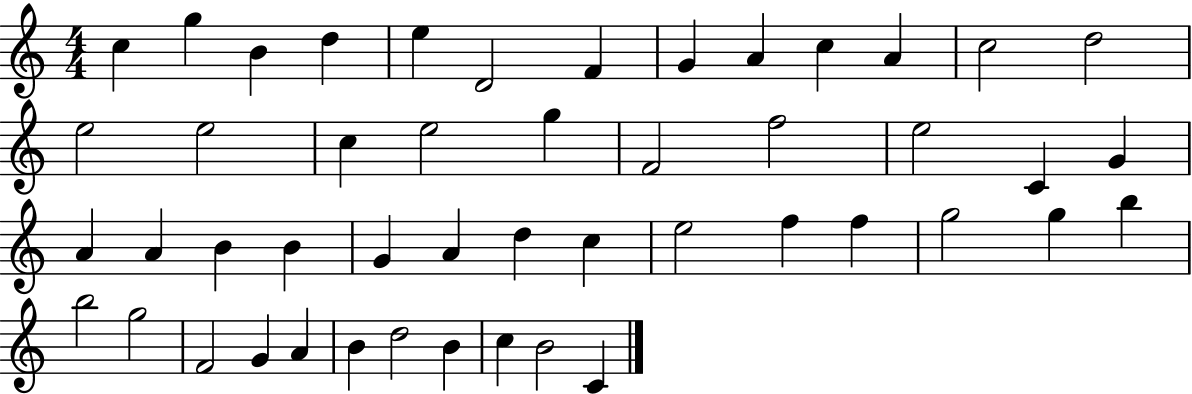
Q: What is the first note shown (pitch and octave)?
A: C5